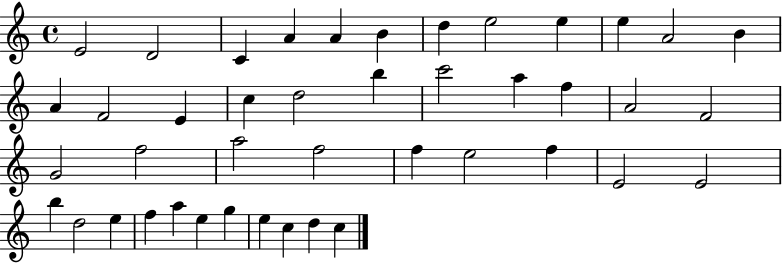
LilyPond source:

{
  \clef treble
  \time 4/4
  \defaultTimeSignature
  \key c \major
  e'2 d'2 | c'4 a'4 a'4 b'4 | d''4 e''2 e''4 | e''4 a'2 b'4 | \break a'4 f'2 e'4 | c''4 d''2 b''4 | c'''2 a''4 f''4 | a'2 f'2 | \break g'2 f''2 | a''2 f''2 | f''4 e''2 f''4 | e'2 e'2 | \break b''4 d''2 e''4 | f''4 a''4 e''4 g''4 | e''4 c''4 d''4 c''4 | \bar "|."
}